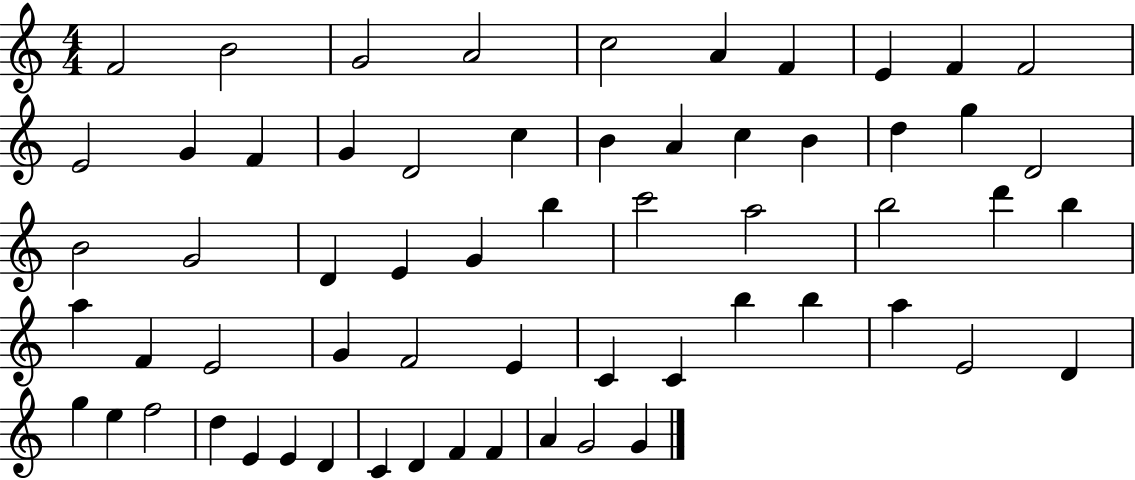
X:1
T:
M:4/4
L:1/8
K:C
F4 B4 | G4 A4 | c4 A2 F2 | E2 F2 F4 |
E4 G2 F2 | G2 D4 c2 | B2 A2 c2 B2 | d2 g2 D4 |
B4 G4 | D2 E2 G2 b2 | c'4 a4 | b4 d'2 b2 |
a2 F2 E4 | G2 F4 E2 | C2 C2 b2 b2 | a2 E4 D2 |
g2 e2 f4 | d2 E2 E2 D2 | C2 D2 F2 F2 | A2 G4 G2 |]